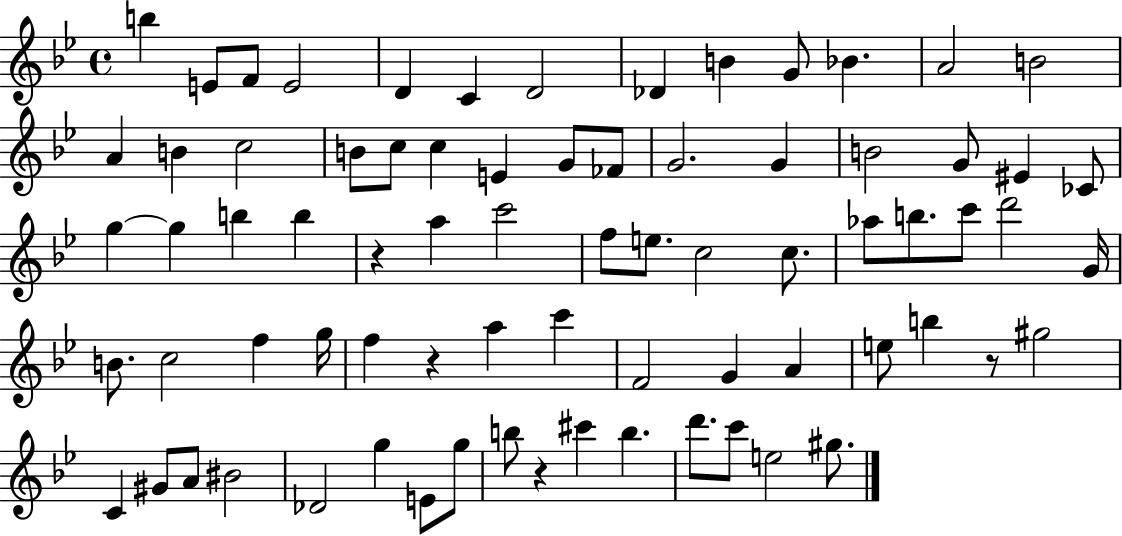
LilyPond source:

{
  \clef treble
  \time 4/4
  \defaultTimeSignature
  \key bes \major
  b''4 e'8 f'8 e'2 | d'4 c'4 d'2 | des'4 b'4 g'8 bes'4. | a'2 b'2 | \break a'4 b'4 c''2 | b'8 c''8 c''4 e'4 g'8 fes'8 | g'2. g'4 | b'2 g'8 eis'4 ces'8 | \break g''4~ g''4 b''4 b''4 | r4 a''4 c'''2 | f''8 e''8. c''2 c''8. | aes''8 b''8. c'''8 d'''2 g'16 | \break b'8. c''2 f''4 g''16 | f''4 r4 a''4 c'''4 | f'2 g'4 a'4 | e''8 b''4 r8 gis''2 | \break c'4 gis'8 a'8 bis'2 | des'2 g''4 e'8 g''8 | b''8 r4 cis'''4 b''4. | d'''8. c'''8 e''2 gis''8. | \break \bar "|."
}